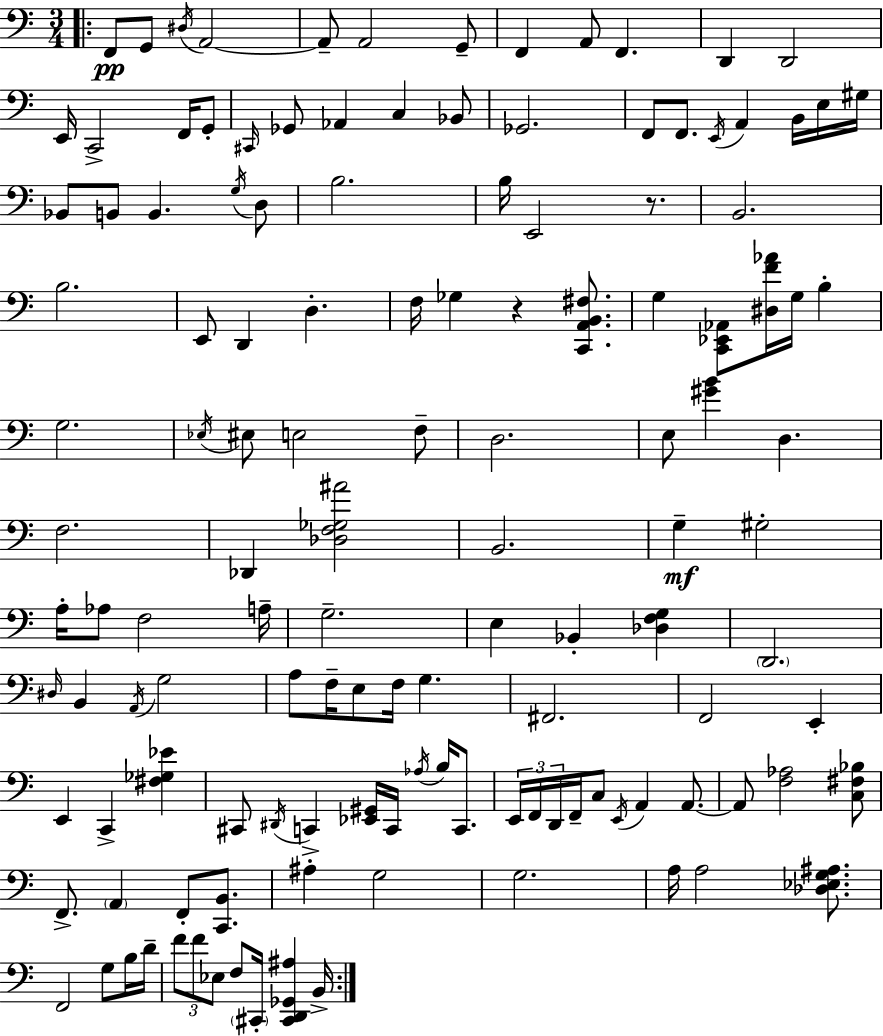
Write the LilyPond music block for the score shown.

{
  \clef bass
  \numericTimeSignature
  \time 3/4
  \key a \minor
  \repeat volta 2 { \bar ".|:" f,8\pp g,8 \acciaccatura { dis16 } a,2~ | a,8-- a,2 g,8-- | f,4 a,8 f,4. | d,4 d,2 | \break e,16 c,2-> f,16 g,8-. | \grace { cis,16 } ges,8 aes,4 c4 bes,8 | ges,2. | f,8 f,8. \acciaccatura { e,16 } a,4 b,16 e16 gis16 | \break bes,8 b,8 b,4. \acciaccatura { g16 } d8 | b2. | b16 e,2 r8. | b,2. | \break b2. | e,8 d,4 d4.-. | f16 ges4 r4 <c, a, b, fis>8. | g4 <c, ees, aes,>8 <dis f' aes'>16 g16 b4-. | \break g2. | \acciaccatura { ees16 } eis8 e2 f8-- | d2. | e8 <gis' b'>4 d4. | \break f2. | des,4 <des f ges ais'>2 | b,2. | g4--\mf gis2-. | \break a16-. aes8 f2 a16-- | g2.-- | e4 bes,4-. <des f g>4 | \parenthesize d,2. | \break \grace { dis16 } b,4 \acciaccatura { a,16 } g2 | a8 f16-- e8 f16 g4. | fis,2. | f,2 e,4-. | \break e,4 c,4-> <fis ges ees'>4 | cis,8 \acciaccatura { dis,16 } c,4-> <ees, gis,>16 c,16 \acciaccatura { aes16 } b16 c,8. | \tuplet 3/2 { e,16 f,16 d,16 } f,16-- c8 \acciaccatura { e,16 } a,4 a,8.~ | a,8 <f aes>2 <c fis bes>8 | \break f,8.-> \parenthesize a,4 f,8-. <c, b,>8. | ais4-. g2 | g2. | a16 a2 <des ees g ais>8. | \break f,2 g8 b16 d'16-- | \tuplet 3/2 { f'8 f'8 ees8 } f8 \parenthesize cis,16-. <cis, d, ges, ais>4 b,16-> | }
}